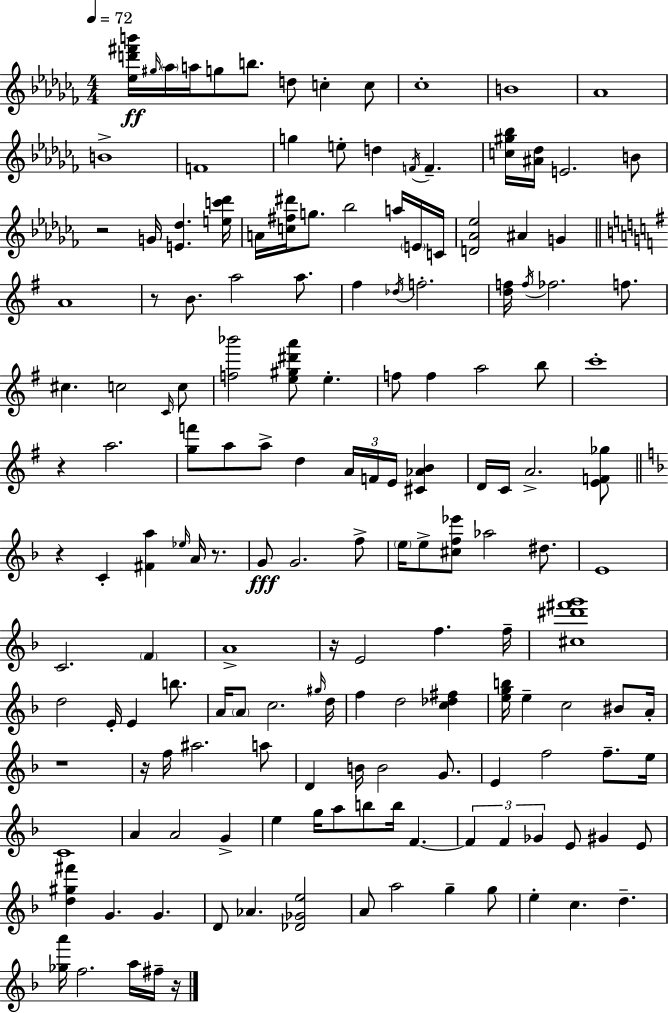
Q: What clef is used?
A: treble